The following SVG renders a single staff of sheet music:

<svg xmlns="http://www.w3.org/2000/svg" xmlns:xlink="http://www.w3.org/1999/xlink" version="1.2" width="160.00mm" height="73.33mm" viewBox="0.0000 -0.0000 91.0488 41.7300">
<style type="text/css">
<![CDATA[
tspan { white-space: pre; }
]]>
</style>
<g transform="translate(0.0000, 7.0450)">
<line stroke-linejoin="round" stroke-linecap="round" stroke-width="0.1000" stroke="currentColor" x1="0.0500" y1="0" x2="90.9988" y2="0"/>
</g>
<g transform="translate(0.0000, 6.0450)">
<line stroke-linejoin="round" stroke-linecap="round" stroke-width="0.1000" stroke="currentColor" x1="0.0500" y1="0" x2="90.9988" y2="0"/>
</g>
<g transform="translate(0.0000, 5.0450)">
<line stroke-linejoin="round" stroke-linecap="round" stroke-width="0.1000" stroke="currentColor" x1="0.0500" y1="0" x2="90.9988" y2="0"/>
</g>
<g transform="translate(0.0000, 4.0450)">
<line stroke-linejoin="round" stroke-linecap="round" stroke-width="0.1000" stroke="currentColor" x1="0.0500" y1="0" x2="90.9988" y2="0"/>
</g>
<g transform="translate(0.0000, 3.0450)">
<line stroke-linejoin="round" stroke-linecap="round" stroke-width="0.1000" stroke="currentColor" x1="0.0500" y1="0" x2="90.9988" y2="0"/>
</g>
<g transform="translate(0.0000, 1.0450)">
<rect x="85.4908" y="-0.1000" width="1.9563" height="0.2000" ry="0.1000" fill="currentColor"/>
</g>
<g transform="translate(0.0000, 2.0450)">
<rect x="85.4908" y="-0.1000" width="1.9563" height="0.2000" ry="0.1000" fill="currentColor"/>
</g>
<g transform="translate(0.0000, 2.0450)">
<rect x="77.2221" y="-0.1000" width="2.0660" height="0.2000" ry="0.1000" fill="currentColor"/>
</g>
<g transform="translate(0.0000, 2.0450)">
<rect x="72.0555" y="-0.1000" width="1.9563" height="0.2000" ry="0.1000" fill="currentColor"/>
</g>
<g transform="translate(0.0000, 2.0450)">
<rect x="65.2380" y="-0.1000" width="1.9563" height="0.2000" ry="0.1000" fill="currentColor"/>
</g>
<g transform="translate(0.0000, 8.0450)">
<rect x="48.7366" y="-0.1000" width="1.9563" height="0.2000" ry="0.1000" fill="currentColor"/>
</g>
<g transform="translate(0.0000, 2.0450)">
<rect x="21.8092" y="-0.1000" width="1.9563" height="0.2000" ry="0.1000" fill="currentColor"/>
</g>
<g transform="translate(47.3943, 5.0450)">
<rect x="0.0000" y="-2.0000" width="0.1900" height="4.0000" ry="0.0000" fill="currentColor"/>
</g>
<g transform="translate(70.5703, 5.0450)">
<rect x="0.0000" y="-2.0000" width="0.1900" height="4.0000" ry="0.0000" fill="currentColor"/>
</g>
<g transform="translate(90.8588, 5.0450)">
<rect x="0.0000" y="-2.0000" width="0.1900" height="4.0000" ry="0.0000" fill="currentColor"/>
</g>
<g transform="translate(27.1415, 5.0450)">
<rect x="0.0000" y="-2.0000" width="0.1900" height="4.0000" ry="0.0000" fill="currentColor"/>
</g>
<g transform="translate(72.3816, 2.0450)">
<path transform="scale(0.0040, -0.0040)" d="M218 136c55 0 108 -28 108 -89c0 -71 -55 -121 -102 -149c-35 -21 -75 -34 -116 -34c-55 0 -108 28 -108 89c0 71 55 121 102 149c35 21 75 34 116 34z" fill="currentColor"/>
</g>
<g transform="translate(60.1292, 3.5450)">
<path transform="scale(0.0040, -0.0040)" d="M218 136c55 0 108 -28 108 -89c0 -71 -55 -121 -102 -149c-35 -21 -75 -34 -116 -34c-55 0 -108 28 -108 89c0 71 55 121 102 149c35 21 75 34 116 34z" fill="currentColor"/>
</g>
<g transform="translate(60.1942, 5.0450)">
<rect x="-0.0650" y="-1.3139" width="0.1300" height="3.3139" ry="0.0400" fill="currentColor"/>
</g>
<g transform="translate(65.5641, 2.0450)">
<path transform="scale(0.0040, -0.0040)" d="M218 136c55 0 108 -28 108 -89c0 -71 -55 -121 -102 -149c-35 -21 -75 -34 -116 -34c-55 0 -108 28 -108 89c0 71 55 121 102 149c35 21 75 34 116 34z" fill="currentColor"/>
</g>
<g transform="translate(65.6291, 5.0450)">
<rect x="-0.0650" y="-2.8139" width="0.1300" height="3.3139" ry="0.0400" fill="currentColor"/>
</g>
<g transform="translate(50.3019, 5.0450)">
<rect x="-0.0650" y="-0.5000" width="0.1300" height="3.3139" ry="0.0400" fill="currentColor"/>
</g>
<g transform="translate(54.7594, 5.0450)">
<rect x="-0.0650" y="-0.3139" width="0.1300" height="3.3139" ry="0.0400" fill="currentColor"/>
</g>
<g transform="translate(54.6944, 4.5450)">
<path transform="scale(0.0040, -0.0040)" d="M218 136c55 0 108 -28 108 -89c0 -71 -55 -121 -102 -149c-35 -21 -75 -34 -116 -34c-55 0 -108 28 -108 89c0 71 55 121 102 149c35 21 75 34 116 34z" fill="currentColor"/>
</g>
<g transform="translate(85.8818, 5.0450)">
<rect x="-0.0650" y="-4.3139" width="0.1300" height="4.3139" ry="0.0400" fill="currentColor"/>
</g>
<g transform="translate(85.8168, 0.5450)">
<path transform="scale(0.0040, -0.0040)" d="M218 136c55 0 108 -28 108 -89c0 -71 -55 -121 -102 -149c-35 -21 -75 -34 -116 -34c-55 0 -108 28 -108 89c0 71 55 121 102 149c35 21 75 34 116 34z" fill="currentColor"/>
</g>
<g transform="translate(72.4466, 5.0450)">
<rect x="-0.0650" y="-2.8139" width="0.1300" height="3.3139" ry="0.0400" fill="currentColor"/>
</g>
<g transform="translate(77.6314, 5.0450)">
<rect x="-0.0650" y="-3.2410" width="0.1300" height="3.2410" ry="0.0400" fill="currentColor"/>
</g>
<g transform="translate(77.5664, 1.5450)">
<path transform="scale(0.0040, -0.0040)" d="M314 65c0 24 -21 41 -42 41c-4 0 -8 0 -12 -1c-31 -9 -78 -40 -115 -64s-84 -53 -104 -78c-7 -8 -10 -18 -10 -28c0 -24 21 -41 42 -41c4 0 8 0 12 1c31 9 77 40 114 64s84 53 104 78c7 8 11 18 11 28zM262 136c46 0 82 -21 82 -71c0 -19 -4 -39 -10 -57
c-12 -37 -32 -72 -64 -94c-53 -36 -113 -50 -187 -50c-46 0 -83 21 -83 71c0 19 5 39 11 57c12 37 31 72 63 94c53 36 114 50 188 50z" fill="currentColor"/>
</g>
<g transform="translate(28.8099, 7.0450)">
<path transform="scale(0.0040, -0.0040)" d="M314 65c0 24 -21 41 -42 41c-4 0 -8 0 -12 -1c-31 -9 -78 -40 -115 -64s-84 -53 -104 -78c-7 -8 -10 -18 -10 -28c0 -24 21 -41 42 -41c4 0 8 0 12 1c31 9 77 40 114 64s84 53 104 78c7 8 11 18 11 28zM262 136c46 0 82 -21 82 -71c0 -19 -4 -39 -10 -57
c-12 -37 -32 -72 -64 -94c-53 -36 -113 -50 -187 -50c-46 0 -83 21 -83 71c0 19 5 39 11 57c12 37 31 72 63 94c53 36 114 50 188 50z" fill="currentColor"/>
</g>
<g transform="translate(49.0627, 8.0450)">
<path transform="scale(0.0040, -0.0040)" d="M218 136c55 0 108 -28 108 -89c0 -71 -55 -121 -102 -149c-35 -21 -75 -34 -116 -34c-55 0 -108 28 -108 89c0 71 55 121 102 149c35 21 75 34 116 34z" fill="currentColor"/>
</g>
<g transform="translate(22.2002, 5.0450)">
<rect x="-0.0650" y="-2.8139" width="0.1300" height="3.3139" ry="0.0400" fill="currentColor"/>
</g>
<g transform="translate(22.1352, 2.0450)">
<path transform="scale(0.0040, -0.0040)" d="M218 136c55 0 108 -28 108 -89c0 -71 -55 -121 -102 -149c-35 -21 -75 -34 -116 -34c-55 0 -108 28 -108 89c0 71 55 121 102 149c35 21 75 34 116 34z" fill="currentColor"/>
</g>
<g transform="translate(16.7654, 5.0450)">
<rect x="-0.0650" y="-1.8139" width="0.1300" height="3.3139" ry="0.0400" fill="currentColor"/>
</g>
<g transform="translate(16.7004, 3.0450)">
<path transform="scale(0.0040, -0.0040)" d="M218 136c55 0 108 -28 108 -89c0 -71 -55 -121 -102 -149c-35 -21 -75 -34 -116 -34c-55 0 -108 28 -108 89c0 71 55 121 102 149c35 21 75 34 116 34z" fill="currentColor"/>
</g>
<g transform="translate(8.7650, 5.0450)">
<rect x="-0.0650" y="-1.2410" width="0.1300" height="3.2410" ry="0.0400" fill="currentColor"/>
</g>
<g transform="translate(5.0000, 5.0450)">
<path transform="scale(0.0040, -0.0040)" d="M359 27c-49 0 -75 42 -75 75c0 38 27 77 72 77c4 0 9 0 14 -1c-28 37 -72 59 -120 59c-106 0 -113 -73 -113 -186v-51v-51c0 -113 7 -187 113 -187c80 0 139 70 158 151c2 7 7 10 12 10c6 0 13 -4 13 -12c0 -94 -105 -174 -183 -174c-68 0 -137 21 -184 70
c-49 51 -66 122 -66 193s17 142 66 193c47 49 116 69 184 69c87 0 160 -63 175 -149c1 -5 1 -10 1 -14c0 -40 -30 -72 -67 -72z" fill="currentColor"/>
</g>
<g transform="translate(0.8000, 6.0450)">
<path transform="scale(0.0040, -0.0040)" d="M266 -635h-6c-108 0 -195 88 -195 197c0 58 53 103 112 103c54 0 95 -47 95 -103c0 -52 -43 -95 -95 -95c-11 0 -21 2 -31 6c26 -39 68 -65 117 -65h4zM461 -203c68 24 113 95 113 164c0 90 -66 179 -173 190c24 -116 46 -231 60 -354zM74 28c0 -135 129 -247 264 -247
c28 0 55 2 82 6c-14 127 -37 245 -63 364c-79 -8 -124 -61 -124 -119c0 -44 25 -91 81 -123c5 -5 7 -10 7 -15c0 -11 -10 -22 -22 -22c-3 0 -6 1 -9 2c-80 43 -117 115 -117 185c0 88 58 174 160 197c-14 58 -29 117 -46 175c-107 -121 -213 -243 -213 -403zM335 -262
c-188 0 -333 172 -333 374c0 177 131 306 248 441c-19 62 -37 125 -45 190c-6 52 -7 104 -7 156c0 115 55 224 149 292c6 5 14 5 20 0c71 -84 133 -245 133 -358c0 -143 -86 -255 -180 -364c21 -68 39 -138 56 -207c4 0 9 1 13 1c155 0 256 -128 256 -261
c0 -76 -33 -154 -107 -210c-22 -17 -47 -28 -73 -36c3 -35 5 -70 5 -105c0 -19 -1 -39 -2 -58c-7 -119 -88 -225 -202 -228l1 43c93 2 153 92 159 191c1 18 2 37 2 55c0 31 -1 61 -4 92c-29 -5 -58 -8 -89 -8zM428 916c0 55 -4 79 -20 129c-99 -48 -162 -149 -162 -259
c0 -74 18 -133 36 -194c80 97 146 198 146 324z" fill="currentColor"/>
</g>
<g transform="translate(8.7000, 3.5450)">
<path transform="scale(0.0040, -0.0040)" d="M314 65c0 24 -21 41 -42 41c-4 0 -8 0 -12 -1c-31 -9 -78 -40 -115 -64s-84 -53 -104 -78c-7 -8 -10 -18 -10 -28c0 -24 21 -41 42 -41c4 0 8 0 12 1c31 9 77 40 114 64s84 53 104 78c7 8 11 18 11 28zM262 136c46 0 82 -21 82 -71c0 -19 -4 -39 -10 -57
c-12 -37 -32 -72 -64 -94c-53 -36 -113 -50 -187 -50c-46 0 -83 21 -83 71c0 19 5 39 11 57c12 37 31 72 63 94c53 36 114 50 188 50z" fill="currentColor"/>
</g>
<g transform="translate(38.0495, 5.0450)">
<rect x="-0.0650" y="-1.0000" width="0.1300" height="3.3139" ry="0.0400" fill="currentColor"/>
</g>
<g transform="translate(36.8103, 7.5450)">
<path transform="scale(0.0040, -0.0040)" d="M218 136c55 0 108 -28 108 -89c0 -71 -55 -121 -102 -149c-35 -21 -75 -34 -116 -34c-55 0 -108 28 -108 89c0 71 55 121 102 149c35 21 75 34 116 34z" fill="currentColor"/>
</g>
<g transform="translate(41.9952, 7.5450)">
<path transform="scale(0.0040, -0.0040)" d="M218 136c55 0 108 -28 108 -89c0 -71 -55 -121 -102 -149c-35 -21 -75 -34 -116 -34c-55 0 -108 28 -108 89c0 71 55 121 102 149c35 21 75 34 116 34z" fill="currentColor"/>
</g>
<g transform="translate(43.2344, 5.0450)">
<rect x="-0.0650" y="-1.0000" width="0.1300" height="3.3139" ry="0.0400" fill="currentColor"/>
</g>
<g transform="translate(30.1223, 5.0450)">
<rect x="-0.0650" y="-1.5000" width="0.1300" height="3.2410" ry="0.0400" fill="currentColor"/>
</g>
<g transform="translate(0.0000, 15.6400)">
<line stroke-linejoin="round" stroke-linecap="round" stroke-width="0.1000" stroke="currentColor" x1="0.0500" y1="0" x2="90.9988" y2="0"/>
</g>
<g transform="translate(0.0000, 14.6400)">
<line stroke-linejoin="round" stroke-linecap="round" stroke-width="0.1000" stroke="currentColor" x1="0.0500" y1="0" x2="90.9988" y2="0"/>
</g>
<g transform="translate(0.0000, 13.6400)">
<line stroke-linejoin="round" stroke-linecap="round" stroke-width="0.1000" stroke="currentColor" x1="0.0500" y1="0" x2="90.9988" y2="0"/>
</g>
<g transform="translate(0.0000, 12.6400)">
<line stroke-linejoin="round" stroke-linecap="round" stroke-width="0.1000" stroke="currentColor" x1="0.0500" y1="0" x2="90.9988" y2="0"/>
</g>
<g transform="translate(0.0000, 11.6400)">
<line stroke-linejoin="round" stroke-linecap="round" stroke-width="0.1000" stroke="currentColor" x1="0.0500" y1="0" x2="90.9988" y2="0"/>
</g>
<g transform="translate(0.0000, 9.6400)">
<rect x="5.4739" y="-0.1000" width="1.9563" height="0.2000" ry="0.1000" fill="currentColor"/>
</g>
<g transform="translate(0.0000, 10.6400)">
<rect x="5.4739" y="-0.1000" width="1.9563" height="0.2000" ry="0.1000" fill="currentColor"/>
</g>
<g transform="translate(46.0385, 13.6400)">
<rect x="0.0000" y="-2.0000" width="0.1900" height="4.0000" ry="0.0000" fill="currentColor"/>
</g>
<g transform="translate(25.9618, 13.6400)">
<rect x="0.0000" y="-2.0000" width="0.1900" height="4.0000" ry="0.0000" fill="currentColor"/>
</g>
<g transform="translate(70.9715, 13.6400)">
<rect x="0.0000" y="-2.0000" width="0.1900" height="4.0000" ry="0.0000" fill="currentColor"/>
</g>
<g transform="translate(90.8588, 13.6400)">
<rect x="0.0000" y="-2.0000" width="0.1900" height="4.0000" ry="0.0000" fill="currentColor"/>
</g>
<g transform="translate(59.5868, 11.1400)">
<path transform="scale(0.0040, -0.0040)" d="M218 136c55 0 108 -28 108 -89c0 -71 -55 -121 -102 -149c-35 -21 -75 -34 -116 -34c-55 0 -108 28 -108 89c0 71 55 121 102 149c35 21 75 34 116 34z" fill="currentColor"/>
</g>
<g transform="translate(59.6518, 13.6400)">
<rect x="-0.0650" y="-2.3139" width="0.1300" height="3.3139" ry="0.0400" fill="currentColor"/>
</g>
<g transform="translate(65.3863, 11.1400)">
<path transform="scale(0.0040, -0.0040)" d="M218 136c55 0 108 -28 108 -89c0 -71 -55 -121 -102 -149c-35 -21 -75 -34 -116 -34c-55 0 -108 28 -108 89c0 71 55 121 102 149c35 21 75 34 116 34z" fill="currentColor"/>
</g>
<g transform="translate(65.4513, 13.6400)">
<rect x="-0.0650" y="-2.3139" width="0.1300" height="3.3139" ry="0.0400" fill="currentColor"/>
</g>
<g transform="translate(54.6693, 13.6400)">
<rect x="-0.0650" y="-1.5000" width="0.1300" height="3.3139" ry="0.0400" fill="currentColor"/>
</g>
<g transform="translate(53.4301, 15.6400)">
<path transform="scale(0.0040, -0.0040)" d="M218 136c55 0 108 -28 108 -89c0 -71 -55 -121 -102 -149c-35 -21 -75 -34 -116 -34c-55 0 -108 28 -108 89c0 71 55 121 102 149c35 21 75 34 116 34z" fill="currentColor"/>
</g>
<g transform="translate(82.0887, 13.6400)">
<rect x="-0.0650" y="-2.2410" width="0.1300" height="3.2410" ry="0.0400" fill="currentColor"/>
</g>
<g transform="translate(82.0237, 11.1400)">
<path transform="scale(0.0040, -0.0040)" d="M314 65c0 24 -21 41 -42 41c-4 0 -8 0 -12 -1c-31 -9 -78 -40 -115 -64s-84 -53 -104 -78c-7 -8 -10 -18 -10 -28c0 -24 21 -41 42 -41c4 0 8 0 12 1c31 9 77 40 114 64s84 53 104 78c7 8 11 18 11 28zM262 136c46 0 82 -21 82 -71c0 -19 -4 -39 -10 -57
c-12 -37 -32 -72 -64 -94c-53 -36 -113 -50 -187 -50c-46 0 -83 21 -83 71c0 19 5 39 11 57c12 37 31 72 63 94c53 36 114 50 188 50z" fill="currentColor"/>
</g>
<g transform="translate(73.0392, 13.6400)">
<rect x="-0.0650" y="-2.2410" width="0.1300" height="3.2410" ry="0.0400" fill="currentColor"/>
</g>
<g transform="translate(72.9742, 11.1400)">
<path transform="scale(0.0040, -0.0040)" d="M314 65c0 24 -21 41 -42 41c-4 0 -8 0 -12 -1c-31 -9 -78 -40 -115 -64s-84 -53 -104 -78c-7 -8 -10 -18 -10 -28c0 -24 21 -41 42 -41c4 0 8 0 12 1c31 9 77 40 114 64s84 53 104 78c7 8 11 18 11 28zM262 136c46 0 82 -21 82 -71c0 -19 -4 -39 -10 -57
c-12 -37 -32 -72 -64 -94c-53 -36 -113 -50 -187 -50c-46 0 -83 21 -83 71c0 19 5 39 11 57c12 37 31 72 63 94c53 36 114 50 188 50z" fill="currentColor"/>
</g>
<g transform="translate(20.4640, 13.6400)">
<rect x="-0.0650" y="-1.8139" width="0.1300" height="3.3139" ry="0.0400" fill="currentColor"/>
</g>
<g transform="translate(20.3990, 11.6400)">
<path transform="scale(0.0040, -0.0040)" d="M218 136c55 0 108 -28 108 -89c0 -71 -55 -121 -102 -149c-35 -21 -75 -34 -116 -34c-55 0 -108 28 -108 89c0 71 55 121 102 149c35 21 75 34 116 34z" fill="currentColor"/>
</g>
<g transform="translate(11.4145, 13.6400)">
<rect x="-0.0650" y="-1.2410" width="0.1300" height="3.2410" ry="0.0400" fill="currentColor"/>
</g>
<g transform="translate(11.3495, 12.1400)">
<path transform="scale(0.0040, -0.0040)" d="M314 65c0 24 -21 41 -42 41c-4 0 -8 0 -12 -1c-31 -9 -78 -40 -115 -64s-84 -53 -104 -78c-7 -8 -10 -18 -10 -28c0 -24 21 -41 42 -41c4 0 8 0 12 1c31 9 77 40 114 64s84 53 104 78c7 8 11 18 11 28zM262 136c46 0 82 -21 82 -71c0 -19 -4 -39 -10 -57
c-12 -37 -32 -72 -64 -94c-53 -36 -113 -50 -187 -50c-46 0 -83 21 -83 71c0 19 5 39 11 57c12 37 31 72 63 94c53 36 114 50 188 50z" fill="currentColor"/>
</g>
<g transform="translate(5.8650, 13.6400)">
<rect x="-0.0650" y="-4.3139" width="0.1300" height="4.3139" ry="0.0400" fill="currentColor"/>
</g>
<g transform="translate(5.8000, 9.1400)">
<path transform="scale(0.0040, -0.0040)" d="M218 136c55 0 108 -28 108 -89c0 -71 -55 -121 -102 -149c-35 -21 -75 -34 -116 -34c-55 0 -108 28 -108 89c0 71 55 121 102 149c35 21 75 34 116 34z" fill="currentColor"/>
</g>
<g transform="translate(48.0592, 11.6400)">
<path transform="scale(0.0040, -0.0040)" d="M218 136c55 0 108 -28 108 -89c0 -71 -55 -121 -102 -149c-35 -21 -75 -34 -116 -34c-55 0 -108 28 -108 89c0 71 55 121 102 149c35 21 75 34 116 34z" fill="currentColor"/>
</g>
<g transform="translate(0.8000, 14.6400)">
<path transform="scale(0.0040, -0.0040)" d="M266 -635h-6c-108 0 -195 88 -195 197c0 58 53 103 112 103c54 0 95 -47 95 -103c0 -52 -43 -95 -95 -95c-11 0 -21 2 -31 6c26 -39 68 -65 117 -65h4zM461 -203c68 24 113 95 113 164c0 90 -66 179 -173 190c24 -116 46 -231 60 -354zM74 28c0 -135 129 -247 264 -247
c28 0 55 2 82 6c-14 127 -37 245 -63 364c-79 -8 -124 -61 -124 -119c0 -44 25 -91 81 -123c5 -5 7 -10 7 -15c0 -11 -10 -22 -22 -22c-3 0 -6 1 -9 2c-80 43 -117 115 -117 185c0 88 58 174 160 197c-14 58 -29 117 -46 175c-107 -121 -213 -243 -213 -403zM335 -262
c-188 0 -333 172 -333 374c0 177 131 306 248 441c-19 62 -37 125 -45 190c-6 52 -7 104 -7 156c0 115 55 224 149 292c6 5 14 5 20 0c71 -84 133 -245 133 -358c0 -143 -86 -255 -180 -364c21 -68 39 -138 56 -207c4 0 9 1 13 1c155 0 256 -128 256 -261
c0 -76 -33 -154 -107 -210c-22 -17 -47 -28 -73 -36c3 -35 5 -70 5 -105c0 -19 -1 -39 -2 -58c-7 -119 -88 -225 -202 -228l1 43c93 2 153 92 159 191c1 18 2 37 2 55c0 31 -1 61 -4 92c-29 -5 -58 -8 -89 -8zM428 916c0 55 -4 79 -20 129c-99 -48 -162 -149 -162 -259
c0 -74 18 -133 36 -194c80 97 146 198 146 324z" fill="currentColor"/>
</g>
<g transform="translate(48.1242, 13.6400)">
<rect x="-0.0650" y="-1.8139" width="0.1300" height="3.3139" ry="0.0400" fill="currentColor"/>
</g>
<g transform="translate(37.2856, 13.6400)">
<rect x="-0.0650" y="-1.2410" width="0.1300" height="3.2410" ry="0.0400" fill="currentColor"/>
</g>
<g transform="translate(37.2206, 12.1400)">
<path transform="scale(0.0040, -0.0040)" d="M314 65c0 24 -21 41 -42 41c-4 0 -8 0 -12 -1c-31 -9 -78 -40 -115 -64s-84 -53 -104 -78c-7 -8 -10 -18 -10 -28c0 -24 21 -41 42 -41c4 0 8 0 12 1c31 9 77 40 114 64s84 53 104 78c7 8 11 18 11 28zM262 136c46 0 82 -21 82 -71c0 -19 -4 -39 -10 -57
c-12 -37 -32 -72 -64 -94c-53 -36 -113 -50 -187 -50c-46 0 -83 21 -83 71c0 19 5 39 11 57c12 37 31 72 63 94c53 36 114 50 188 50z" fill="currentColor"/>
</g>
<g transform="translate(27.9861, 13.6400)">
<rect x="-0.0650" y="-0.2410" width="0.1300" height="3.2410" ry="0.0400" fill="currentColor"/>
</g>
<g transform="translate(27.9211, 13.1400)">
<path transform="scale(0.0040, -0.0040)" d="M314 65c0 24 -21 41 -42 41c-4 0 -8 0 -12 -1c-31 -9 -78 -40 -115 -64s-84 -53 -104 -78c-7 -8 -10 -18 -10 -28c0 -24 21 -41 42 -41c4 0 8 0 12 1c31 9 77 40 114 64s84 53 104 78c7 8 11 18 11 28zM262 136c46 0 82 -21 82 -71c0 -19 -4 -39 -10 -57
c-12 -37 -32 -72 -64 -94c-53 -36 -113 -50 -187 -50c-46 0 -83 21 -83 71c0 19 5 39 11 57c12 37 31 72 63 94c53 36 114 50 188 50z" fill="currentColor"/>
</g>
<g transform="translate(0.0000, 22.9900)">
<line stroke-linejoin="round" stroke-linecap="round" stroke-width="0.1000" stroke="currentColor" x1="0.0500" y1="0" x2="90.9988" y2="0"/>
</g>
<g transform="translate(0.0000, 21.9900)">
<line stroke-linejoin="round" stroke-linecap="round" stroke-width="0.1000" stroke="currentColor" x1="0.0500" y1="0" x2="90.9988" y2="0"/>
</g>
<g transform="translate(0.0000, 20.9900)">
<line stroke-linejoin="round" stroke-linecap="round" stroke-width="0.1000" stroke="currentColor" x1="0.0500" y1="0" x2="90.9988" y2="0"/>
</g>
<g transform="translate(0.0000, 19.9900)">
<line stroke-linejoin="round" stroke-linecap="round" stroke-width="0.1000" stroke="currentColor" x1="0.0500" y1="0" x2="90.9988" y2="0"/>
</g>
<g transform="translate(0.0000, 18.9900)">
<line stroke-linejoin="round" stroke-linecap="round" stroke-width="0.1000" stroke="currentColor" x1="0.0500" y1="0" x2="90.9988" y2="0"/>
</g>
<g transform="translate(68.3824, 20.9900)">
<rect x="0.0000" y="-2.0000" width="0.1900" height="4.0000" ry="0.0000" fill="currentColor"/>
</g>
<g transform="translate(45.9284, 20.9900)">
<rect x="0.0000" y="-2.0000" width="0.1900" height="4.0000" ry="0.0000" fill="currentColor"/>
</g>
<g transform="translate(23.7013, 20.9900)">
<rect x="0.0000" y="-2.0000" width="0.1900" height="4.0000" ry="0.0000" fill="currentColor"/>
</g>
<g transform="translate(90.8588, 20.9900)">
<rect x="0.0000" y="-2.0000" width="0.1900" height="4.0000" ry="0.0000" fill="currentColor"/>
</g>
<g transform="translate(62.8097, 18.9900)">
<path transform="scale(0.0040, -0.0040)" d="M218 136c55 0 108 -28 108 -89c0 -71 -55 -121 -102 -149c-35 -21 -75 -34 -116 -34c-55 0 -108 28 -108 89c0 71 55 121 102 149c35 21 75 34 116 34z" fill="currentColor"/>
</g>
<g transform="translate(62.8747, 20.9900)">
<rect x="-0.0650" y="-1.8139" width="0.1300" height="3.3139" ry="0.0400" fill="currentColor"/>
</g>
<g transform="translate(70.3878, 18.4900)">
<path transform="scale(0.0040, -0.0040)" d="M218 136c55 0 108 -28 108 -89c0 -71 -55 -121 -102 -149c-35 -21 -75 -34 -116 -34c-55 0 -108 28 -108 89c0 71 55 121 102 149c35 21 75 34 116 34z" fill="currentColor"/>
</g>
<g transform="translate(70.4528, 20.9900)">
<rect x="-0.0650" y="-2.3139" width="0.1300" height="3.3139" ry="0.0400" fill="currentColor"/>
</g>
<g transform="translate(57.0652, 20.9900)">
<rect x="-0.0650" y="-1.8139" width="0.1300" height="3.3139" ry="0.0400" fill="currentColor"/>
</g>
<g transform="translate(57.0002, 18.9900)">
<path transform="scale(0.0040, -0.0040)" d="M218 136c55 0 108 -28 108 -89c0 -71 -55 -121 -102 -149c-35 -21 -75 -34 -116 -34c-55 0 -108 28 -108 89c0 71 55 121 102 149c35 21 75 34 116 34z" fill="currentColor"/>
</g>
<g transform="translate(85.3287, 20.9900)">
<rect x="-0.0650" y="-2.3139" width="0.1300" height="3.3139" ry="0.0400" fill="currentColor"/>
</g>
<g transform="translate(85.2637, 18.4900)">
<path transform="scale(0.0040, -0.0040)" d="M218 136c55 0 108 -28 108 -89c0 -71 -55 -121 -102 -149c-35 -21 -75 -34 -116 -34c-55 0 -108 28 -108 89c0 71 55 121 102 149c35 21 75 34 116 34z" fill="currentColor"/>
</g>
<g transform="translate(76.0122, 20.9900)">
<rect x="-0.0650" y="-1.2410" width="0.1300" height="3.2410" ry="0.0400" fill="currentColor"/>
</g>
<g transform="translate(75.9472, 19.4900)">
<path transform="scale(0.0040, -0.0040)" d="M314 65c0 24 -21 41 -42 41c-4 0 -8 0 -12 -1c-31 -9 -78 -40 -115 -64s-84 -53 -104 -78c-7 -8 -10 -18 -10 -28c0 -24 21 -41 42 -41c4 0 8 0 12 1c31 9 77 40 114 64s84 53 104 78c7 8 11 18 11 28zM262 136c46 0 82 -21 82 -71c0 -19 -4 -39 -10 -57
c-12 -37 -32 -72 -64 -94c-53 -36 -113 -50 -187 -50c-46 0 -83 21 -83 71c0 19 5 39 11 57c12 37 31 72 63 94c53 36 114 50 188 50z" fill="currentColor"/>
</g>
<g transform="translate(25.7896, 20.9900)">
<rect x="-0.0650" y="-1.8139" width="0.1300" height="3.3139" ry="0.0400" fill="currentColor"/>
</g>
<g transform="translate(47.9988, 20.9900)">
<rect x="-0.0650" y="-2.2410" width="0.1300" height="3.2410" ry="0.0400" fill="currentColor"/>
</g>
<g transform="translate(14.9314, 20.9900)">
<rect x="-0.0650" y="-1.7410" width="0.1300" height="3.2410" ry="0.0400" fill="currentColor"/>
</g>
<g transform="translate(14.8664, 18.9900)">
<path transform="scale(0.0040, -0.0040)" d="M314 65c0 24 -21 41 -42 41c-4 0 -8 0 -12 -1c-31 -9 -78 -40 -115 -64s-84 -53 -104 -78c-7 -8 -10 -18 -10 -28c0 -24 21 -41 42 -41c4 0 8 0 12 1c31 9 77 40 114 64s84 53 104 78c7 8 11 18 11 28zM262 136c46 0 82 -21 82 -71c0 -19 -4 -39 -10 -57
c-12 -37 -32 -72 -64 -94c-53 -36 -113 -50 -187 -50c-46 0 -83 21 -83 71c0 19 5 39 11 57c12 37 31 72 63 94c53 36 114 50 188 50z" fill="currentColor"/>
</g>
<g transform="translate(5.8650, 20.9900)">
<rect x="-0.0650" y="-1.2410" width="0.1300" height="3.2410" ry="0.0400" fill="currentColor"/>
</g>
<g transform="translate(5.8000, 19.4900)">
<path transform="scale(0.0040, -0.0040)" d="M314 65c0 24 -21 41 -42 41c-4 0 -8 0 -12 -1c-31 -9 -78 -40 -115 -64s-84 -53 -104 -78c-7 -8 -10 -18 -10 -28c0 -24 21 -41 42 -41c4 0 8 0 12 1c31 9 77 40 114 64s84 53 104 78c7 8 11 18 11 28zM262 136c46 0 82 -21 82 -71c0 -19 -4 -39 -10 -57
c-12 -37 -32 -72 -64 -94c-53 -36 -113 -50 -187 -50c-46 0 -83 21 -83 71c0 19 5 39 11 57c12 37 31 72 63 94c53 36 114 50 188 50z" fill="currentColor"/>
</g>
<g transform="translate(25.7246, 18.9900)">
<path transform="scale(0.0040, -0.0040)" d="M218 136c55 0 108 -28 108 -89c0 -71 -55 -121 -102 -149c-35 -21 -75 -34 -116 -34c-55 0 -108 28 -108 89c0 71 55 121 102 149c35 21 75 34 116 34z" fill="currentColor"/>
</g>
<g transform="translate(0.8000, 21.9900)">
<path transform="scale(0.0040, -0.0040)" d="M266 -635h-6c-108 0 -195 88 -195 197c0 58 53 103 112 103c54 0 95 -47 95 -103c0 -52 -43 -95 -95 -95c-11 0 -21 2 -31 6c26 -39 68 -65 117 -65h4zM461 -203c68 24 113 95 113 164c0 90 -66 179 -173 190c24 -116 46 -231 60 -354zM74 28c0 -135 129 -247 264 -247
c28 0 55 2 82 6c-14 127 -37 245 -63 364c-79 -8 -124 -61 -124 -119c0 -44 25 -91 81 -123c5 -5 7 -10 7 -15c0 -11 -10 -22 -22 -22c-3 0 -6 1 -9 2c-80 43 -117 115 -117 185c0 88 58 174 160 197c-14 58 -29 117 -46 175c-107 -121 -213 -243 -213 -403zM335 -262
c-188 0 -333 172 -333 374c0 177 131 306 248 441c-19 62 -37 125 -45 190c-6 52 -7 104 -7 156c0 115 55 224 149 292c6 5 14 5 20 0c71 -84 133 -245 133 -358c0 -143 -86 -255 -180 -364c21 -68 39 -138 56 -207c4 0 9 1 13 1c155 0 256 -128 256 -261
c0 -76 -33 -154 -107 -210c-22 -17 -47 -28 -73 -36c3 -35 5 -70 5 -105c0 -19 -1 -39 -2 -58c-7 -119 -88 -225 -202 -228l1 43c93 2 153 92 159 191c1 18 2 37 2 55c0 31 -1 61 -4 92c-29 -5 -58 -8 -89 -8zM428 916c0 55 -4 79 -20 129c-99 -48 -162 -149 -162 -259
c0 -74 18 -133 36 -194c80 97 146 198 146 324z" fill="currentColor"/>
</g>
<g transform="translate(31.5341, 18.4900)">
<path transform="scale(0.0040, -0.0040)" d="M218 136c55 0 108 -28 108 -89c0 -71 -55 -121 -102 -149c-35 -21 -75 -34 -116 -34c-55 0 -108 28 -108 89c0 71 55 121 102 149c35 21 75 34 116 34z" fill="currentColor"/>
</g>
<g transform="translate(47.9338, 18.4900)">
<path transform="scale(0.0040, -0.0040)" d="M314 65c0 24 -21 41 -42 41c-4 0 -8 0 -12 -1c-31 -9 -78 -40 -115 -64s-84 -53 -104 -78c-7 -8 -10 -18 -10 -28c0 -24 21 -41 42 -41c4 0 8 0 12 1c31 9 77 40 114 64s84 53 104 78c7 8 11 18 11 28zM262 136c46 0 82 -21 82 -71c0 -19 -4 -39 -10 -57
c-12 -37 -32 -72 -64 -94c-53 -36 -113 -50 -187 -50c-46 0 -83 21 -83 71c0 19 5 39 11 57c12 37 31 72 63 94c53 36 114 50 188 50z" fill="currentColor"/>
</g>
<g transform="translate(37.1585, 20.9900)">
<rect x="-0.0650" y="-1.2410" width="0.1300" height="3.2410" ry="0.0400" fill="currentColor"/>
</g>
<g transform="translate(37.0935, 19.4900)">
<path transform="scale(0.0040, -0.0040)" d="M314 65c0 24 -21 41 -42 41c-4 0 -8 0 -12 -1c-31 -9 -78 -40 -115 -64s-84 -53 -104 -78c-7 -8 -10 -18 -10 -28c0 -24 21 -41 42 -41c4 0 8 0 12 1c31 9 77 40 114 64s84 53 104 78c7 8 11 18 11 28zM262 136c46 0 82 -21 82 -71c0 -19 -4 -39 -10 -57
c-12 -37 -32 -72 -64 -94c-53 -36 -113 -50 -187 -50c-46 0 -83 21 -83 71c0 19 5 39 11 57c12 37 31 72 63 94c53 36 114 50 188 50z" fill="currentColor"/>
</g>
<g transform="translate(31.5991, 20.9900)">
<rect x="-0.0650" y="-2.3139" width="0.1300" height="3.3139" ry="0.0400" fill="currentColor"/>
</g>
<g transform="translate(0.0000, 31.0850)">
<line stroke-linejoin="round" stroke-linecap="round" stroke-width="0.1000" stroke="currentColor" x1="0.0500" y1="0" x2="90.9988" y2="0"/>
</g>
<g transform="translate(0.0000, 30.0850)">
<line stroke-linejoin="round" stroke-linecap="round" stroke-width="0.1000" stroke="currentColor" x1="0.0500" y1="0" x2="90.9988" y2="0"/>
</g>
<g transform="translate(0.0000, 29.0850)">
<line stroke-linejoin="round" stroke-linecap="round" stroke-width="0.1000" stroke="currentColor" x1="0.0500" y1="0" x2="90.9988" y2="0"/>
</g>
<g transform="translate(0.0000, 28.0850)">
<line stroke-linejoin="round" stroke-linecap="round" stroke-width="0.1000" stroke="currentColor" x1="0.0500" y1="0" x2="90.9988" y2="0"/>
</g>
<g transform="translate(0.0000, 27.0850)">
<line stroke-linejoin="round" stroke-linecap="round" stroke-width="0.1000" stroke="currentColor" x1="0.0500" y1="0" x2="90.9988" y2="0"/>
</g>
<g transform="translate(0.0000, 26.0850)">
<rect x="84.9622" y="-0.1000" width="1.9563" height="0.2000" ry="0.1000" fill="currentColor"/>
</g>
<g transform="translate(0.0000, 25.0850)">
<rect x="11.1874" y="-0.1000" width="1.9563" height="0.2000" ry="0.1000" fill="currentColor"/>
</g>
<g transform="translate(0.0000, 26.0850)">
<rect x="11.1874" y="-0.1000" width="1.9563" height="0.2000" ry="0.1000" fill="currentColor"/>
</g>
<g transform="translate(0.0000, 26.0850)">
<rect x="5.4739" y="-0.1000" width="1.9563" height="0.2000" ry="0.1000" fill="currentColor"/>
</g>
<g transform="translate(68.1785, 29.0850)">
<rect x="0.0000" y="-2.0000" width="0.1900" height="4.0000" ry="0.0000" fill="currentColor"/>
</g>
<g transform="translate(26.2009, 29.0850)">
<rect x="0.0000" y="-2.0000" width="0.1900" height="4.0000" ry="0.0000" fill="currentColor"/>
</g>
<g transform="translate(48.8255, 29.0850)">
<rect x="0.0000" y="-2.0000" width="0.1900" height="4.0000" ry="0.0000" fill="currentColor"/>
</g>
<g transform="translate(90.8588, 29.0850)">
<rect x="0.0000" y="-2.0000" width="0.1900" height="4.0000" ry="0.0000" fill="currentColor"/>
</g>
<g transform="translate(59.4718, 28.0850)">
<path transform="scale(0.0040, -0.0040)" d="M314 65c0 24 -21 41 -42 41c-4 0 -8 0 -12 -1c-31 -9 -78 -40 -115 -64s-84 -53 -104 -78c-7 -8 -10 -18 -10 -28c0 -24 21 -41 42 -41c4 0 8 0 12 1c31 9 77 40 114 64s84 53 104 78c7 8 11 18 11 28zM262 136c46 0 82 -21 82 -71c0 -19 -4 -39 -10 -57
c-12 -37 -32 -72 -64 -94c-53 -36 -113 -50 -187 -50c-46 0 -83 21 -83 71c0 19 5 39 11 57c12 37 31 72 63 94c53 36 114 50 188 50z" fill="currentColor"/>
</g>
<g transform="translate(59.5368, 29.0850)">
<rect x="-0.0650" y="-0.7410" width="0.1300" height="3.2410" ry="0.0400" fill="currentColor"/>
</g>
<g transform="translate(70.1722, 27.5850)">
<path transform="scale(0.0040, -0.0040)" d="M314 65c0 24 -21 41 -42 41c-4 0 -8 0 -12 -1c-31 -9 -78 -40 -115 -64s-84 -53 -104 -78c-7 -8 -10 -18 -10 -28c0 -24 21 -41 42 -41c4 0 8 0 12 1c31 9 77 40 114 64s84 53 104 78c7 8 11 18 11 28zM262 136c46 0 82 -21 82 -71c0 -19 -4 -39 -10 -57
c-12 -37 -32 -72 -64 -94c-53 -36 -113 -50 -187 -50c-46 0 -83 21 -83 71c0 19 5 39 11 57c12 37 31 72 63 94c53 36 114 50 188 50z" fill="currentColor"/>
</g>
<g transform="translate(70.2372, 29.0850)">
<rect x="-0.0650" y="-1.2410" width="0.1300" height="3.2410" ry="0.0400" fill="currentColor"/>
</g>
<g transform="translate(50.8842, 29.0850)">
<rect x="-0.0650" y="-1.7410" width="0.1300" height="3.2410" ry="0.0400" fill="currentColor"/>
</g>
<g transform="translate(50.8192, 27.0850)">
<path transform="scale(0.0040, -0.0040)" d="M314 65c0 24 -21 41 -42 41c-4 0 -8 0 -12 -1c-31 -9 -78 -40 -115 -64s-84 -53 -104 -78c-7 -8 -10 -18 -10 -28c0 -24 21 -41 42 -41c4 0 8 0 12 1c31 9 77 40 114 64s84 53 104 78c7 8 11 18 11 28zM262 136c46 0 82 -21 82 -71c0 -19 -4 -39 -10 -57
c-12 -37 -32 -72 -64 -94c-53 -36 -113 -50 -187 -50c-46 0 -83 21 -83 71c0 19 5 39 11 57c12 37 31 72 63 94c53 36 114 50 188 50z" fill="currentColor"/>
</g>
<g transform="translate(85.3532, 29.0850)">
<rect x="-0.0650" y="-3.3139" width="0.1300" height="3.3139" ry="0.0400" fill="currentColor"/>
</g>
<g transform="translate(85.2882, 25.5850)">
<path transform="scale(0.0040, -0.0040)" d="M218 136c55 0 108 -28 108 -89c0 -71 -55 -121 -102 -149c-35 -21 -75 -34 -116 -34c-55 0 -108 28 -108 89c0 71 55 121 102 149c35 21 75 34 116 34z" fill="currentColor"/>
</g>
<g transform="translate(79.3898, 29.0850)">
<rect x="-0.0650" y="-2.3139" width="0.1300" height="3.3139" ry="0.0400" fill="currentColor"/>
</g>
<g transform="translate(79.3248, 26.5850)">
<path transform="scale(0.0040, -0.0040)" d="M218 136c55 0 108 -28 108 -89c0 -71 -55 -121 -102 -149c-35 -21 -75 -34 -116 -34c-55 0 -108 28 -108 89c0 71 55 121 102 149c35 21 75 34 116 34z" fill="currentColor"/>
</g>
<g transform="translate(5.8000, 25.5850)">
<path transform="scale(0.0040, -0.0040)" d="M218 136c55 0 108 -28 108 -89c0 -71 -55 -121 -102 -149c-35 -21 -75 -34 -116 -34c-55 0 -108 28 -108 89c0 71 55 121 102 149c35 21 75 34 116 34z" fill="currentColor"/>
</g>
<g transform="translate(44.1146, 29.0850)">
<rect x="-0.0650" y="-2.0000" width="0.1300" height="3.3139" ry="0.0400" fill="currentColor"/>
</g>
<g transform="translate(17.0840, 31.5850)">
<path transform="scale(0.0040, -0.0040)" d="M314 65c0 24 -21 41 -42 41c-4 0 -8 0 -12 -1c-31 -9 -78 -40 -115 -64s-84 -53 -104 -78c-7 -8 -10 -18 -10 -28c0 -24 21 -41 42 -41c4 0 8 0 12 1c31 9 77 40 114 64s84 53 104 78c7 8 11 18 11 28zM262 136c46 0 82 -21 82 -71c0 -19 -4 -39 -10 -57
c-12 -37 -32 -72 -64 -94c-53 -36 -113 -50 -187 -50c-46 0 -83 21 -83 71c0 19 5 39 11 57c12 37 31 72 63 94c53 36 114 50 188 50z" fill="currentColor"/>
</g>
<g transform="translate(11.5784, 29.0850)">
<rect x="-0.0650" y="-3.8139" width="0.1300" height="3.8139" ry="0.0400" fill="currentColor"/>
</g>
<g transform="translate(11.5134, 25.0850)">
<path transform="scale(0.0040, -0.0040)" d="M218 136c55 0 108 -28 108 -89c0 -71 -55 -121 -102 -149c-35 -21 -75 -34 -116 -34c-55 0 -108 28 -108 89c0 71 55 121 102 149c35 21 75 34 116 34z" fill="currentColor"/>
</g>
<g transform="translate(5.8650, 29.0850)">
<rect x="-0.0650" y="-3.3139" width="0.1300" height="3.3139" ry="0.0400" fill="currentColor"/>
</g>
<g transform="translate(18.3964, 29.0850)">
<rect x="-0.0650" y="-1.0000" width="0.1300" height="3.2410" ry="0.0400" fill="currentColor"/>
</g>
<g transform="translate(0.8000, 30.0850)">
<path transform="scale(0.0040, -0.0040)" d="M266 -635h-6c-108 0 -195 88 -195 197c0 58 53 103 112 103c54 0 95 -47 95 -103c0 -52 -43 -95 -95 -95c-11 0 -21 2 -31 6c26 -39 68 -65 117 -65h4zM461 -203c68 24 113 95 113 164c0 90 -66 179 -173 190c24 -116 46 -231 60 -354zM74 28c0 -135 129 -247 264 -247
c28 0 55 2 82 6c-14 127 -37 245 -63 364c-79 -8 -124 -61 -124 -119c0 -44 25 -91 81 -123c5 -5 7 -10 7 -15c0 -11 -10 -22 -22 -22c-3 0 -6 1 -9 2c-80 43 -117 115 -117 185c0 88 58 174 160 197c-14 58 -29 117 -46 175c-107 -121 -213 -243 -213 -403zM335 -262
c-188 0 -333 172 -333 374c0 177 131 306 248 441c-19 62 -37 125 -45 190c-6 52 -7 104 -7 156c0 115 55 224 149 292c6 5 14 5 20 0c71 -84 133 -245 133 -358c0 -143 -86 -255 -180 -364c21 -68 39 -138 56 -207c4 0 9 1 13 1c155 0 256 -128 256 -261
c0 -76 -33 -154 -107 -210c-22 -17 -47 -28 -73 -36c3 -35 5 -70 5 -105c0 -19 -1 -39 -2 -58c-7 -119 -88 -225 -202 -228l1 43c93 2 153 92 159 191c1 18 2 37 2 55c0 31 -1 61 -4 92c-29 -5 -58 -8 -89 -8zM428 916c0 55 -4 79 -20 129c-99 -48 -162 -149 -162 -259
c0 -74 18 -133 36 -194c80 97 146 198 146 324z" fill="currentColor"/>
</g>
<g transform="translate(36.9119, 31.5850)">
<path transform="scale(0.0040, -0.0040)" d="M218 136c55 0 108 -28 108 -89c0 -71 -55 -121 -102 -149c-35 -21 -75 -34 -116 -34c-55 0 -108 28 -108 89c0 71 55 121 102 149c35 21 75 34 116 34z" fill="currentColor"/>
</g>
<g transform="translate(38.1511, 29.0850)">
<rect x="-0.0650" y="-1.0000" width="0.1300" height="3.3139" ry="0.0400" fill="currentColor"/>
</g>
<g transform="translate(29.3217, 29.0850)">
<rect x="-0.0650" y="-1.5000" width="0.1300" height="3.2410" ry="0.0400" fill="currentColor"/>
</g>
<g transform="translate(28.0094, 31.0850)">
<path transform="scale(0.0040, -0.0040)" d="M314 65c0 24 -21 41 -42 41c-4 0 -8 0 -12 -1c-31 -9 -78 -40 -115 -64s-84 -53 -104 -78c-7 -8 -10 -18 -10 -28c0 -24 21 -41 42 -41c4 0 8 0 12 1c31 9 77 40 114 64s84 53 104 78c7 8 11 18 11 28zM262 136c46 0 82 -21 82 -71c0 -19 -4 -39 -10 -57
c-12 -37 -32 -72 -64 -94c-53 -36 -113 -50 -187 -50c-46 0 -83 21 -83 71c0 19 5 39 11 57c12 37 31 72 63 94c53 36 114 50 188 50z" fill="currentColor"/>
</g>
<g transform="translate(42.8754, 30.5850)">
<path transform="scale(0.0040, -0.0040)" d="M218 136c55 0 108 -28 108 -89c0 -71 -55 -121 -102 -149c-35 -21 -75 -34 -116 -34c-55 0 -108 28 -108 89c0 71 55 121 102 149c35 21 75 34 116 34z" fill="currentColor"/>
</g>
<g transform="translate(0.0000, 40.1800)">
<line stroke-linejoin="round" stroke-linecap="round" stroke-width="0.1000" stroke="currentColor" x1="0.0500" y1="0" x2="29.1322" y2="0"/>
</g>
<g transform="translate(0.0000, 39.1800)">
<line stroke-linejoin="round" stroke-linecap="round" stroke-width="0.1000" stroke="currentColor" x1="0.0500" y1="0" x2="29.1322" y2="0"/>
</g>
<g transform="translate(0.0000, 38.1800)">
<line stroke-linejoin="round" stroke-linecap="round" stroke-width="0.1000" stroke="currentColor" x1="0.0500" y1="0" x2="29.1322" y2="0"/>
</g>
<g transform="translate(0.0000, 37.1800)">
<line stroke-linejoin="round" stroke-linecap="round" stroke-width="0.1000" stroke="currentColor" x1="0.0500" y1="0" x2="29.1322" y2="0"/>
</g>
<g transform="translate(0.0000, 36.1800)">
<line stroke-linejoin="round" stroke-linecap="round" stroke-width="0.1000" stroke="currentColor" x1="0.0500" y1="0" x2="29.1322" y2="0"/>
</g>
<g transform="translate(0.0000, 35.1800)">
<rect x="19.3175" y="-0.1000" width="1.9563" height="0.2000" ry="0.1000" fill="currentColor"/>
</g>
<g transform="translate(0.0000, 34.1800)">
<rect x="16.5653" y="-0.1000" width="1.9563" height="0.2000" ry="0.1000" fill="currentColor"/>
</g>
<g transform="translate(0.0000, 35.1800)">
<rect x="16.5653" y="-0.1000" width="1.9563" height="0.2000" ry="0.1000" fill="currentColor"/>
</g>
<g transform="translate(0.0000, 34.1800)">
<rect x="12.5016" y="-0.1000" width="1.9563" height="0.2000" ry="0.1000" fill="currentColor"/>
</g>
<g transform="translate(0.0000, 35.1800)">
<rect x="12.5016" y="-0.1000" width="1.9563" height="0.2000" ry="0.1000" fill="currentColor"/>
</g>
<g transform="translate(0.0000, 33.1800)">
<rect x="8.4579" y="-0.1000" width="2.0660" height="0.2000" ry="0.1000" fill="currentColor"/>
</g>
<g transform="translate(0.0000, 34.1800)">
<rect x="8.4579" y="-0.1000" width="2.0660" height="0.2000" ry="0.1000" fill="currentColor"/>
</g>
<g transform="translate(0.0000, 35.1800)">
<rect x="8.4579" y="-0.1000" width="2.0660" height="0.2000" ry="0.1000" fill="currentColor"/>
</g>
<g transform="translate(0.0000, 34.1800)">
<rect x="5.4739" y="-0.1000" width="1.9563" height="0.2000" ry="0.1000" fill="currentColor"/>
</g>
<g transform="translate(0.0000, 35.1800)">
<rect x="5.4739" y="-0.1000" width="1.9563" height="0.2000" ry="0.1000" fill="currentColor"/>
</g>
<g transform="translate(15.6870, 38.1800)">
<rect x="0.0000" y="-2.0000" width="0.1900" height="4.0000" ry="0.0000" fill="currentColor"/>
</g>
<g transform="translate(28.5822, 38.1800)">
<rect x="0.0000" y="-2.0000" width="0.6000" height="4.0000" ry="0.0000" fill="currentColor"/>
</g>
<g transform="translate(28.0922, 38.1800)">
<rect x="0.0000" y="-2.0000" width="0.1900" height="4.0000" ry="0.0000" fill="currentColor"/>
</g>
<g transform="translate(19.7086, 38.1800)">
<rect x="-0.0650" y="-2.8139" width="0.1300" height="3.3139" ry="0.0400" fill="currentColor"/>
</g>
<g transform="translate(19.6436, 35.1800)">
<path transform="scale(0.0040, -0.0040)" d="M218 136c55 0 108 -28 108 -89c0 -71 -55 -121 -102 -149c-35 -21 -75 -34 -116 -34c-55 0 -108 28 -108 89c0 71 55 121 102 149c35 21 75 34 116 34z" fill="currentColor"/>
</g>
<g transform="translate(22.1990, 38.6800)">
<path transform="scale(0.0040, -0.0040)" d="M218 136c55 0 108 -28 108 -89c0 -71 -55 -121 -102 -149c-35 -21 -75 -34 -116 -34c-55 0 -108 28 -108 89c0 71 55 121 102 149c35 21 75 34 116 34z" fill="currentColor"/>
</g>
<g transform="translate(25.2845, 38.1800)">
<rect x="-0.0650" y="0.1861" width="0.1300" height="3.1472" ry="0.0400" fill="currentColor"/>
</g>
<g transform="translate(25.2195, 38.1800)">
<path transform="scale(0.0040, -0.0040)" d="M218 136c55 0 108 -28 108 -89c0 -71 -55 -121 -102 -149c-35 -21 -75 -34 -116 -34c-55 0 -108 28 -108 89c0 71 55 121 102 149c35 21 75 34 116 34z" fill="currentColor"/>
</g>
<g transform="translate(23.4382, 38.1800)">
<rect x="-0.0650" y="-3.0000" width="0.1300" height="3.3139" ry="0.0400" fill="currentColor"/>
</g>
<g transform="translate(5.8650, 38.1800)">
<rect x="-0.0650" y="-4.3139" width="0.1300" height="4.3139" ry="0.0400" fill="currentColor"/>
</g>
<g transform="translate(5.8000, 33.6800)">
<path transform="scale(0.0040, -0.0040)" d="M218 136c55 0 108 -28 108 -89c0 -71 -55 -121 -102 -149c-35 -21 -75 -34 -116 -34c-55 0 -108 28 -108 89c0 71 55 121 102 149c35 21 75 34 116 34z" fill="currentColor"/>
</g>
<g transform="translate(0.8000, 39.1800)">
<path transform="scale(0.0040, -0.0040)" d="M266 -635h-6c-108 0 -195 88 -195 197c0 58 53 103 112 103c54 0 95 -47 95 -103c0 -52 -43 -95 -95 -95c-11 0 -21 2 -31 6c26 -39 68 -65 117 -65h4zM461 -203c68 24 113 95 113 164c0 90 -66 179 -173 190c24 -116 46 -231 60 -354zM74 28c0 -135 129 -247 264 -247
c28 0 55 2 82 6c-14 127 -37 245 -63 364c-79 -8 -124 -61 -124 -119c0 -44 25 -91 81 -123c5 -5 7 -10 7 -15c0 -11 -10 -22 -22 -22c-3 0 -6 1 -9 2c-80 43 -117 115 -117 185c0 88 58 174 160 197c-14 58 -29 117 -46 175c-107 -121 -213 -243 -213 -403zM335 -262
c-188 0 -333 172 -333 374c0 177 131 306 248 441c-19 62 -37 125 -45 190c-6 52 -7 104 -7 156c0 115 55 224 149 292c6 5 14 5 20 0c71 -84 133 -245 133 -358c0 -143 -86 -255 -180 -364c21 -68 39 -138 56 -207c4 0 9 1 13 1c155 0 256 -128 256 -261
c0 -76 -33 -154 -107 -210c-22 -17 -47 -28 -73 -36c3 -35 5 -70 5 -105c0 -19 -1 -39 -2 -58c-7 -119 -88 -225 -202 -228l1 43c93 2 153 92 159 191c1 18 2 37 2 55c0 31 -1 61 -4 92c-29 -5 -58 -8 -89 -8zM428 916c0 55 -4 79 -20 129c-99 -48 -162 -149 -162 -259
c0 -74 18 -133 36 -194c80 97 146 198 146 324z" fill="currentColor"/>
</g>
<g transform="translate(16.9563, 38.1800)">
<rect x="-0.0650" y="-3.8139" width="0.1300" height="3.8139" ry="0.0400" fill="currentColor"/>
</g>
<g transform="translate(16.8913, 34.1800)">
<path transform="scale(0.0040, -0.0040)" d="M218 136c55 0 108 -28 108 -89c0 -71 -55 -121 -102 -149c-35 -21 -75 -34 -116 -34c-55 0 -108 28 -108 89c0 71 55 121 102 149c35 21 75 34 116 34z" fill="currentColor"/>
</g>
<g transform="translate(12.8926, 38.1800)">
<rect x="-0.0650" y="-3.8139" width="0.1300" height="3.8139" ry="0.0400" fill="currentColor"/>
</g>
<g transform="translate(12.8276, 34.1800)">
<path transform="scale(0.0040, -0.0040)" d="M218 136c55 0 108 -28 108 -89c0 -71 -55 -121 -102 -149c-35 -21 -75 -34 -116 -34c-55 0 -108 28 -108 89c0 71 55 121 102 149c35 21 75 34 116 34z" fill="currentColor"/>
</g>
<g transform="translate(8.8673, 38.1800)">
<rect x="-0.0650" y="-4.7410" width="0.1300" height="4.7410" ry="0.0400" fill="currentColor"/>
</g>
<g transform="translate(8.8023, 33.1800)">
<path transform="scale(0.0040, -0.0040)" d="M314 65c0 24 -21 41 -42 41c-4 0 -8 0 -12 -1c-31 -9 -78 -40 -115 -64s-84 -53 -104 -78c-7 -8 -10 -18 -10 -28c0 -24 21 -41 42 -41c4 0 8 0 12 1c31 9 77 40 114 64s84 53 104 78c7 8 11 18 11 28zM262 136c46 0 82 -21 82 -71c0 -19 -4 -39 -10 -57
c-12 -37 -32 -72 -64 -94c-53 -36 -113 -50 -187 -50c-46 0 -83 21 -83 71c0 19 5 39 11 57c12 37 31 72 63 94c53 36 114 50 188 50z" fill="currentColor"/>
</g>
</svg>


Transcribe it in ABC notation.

X:1
T:
M:C
L:1/8
K:C
e4 f2 a2 | E4 D2 D2 | C2 c2 e2 a2 | a2 b4 d'2 |
d'2 e4 f2 | c4 e4 | f2 E2 g2 g2 | g4 g4 |
e4 f4 | f2 g2 e4 | g4 f2 f2 | g2 e4 g2 |
b2 c'2 D4 | E4 D2 F2 | f4 d4 | e4 g2 b2 |
d'2 e'4 c'2 | c'2 a2 A2 B2 |]